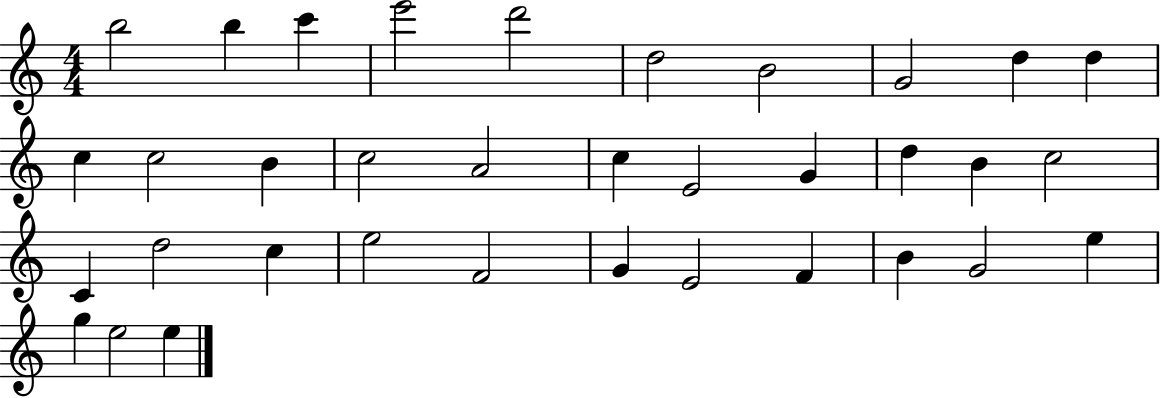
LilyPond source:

{
  \clef treble
  \numericTimeSignature
  \time 4/4
  \key c \major
  b''2 b''4 c'''4 | e'''2 d'''2 | d''2 b'2 | g'2 d''4 d''4 | \break c''4 c''2 b'4 | c''2 a'2 | c''4 e'2 g'4 | d''4 b'4 c''2 | \break c'4 d''2 c''4 | e''2 f'2 | g'4 e'2 f'4 | b'4 g'2 e''4 | \break g''4 e''2 e''4 | \bar "|."
}